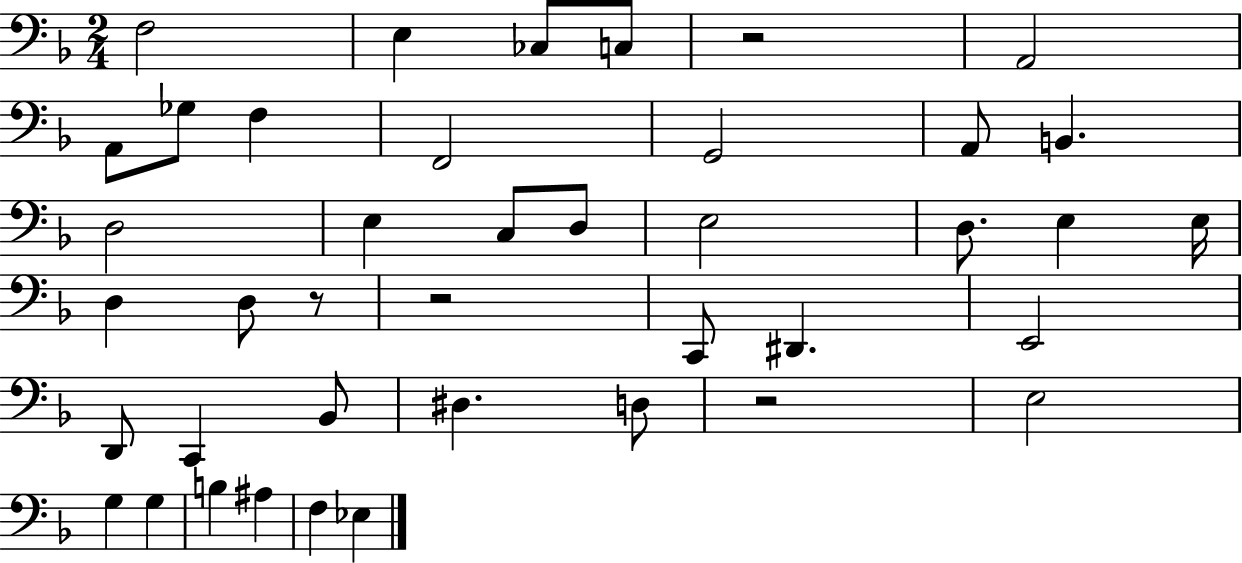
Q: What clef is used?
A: bass